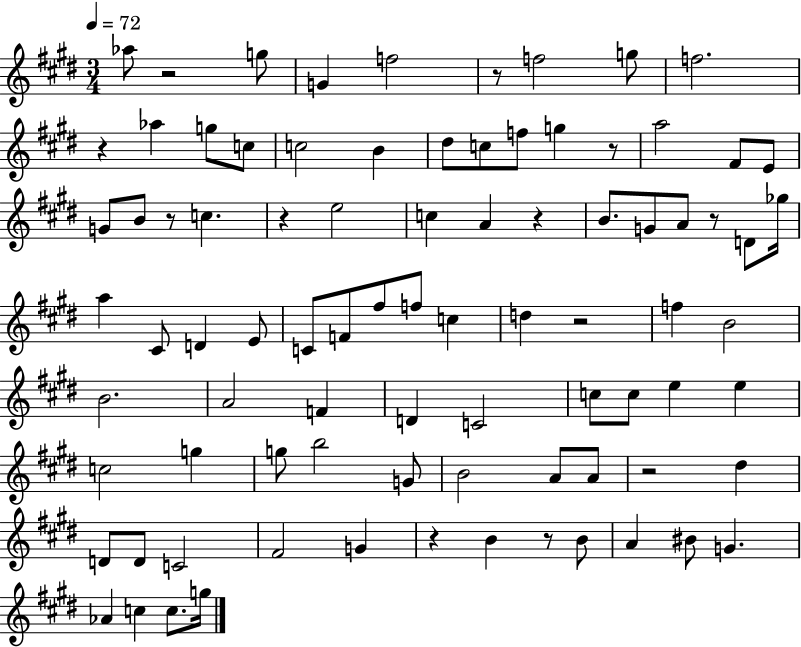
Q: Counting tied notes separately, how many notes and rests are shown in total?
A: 86